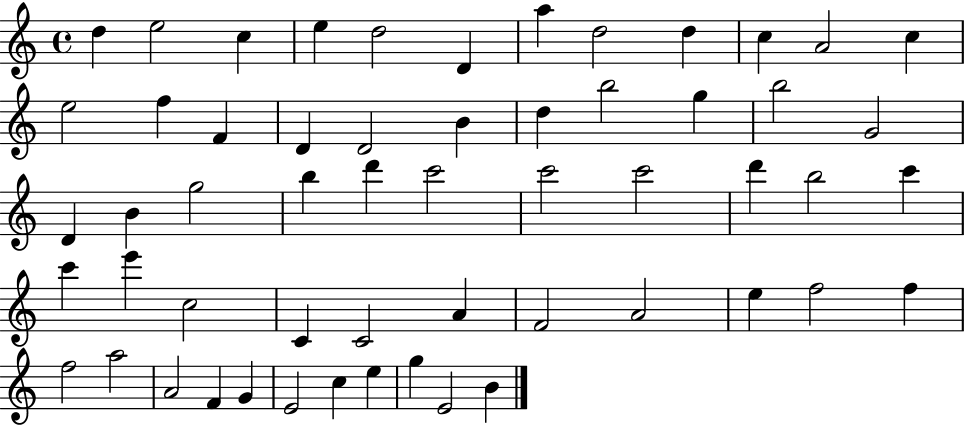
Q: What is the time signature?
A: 4/4